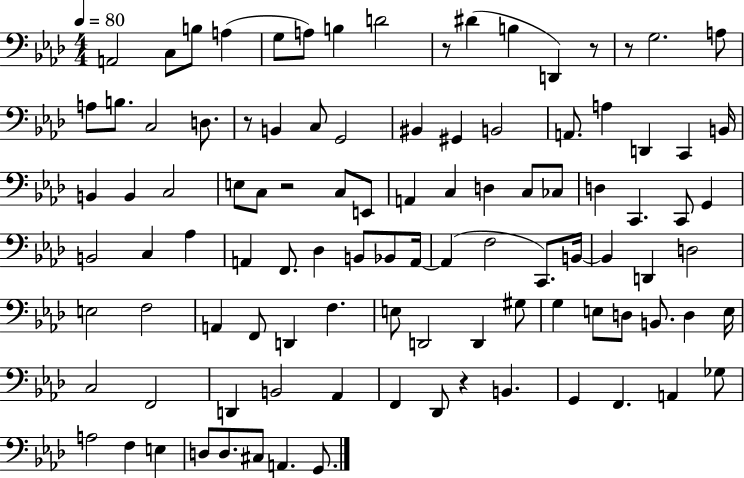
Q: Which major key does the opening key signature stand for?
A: Ab major